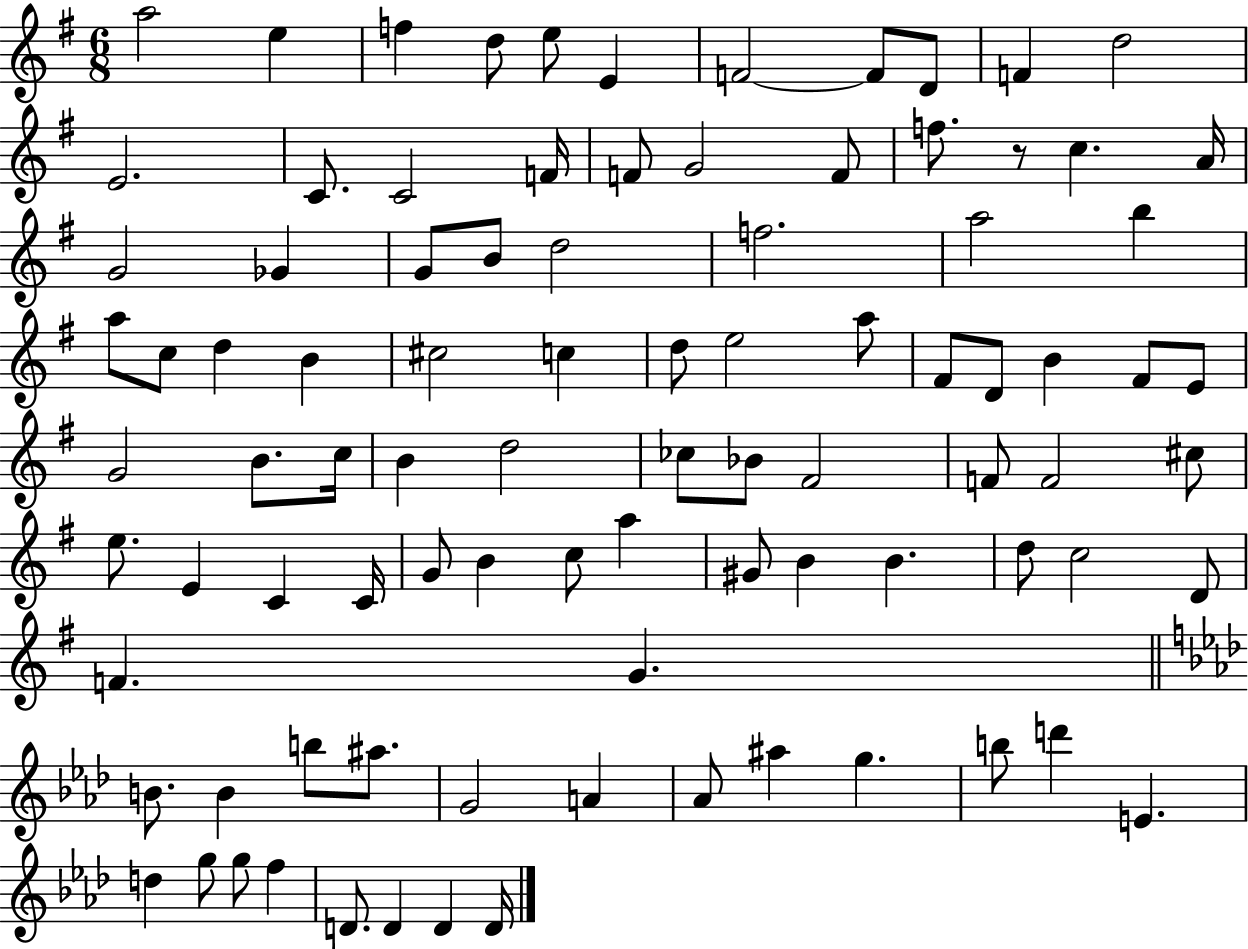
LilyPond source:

{
  \clef treble
  \numericTimeSignature
  \time 6/8
  \key g \major
  a''2 e''4 | f''4 d''8 e''8 e'4 | f'2~ f'8 d'8 | f'4 d''2 | \break e'2. | c'8. c'2 f'16 | f'8 g'2 f'8 | f''8. r8 c''4. a'16 | \break g'2 ges'4 | g'8 b'8 d''2 | f''2. | a''2 b''4 | \break a''8 c''8 d''4 b'4 | cis''2 c''4 | d''8 e''2 a''8 | fis'8 d'8 b'4 fis'8 e'8 | \break g'2 b'8. c''16 | b'4 d''2 | ces''8 bes'8 fis'2 | f'8 f'2 cis''8 | \break e''8. e'4 c'4 c'16 | g'8 b'4 c''8 a''4 | gis'8 b'4 b'4. | d''8 c''2 d'8 | \break f'4. g'4. | \bar "||" \break \key aes \major b'8. b'4 b''8 ais''8. | g'2 a'4 | aes'8 ais''4 g''4. | b''8 d'''4 e'4. | \break d''4 g''8 g''8 f''4 | d'8. d'4 d'4 d'16 | \bar "|."
}